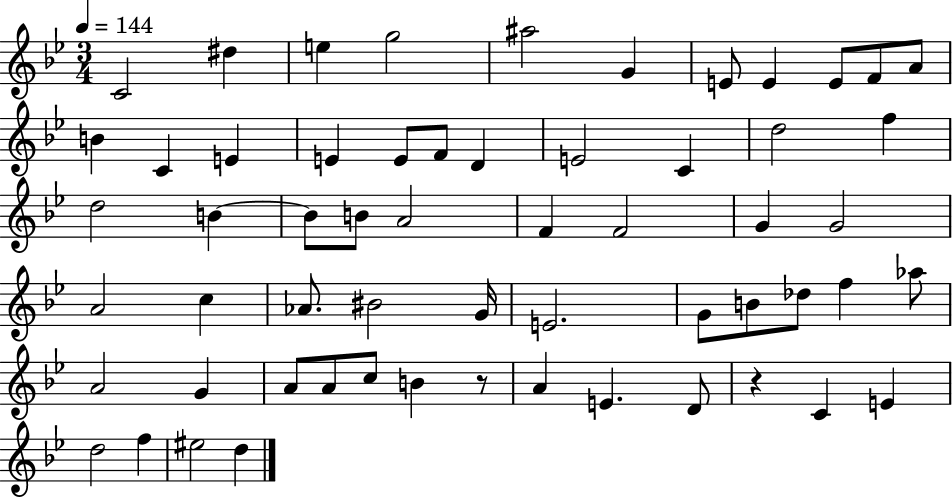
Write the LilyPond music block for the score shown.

{
  \clef treble
  \numericTimeSignature
  \time 3/4
  \key bes \major
  \tempo 4 = 144
  c'2 dis''4 | e''4 g''2 | ais''2 g'4 | e'8 e'4 e'8 f'8 a'8 | \break b'4 c'4 e'4 | e'4 e'8 f'8 d'4 | e'2 c'4 | d''2 f''4 | \break d''2 b'4~ | b'8 b'8 a'2 | f'4 f'2 | g'4 g'2 | \break a'2 c''4 | aes'8. bis'2 g'16 | e'2. | g'8 b'8 des''8 f''4 aes''8 | \break a'2 g'4 | a'8 a'8 c''8 b'4 r8 | a'4 e'4. d'8 | r4 c'4 e'4 | \break d''2 f''4 | eis''2 d''4 | \bar "|."
}